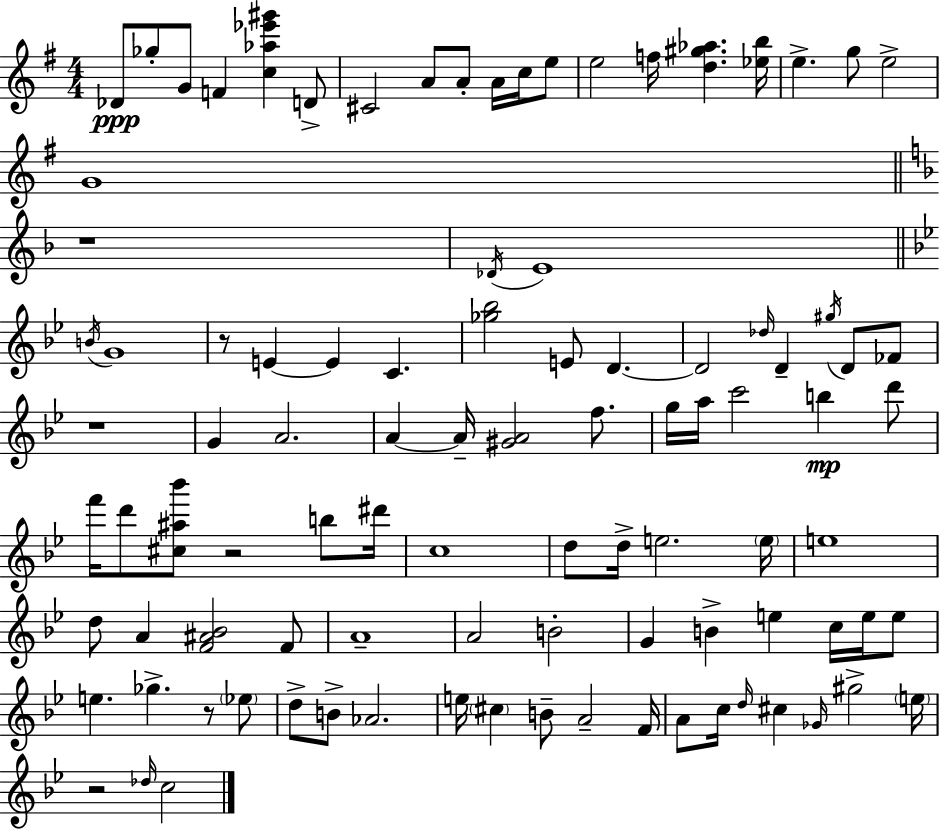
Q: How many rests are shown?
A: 6